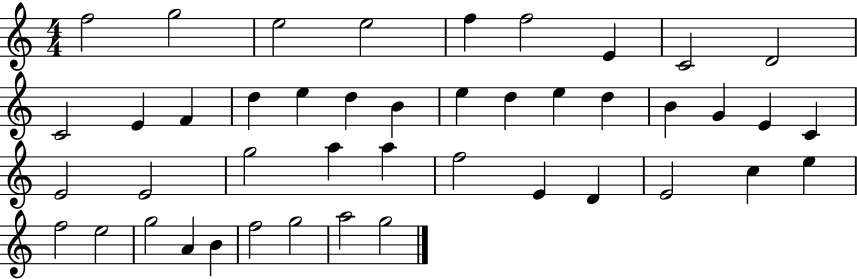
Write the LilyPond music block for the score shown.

{
  \clef treble
  \numericTimeSignature
  \time 4/4
  \key c \major
  f''2 g''2 | e''2 e''2 | f''4 f''2 e'4 | c'2 d'2 | \break c'2 e'4 f'4 | d''4 e''4 d''4 b'4 | e''4 d''4 e''4 d''4 | b'4 g'4 e'4 c'4 | \break e'2 e'2 | g''2 a''4 a''4 | f''2 e'4 d'4 | e'2 c''4 e''4 | \break f''2 e''2 | g''2 a'4 b'4 | f''2 g''2 | a''2 g''2 | \break \bar "|."
}